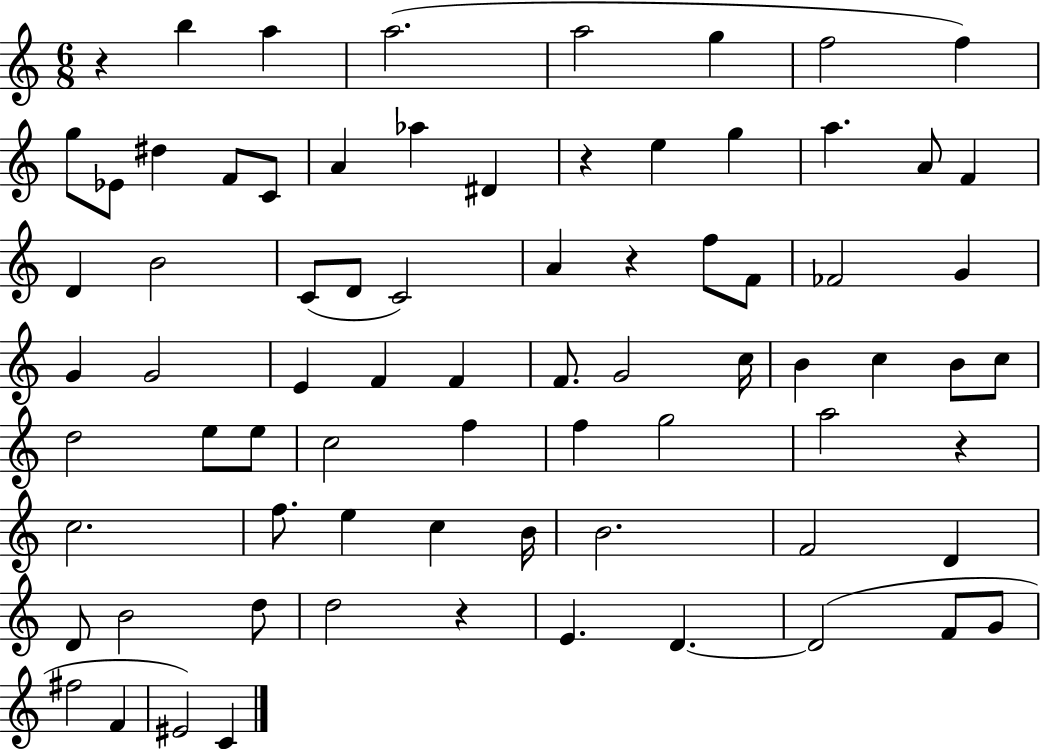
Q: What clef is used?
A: treble